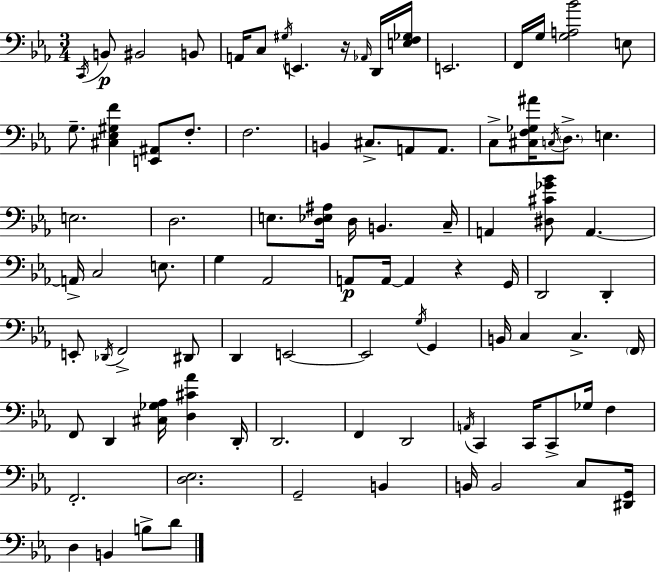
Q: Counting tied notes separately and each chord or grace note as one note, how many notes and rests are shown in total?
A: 92